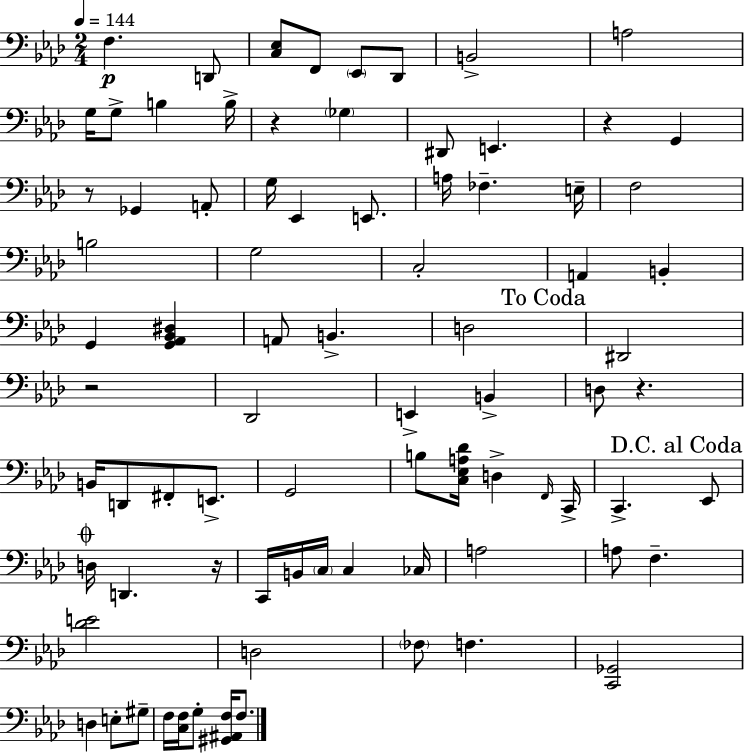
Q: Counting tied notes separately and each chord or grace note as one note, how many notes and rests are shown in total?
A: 81